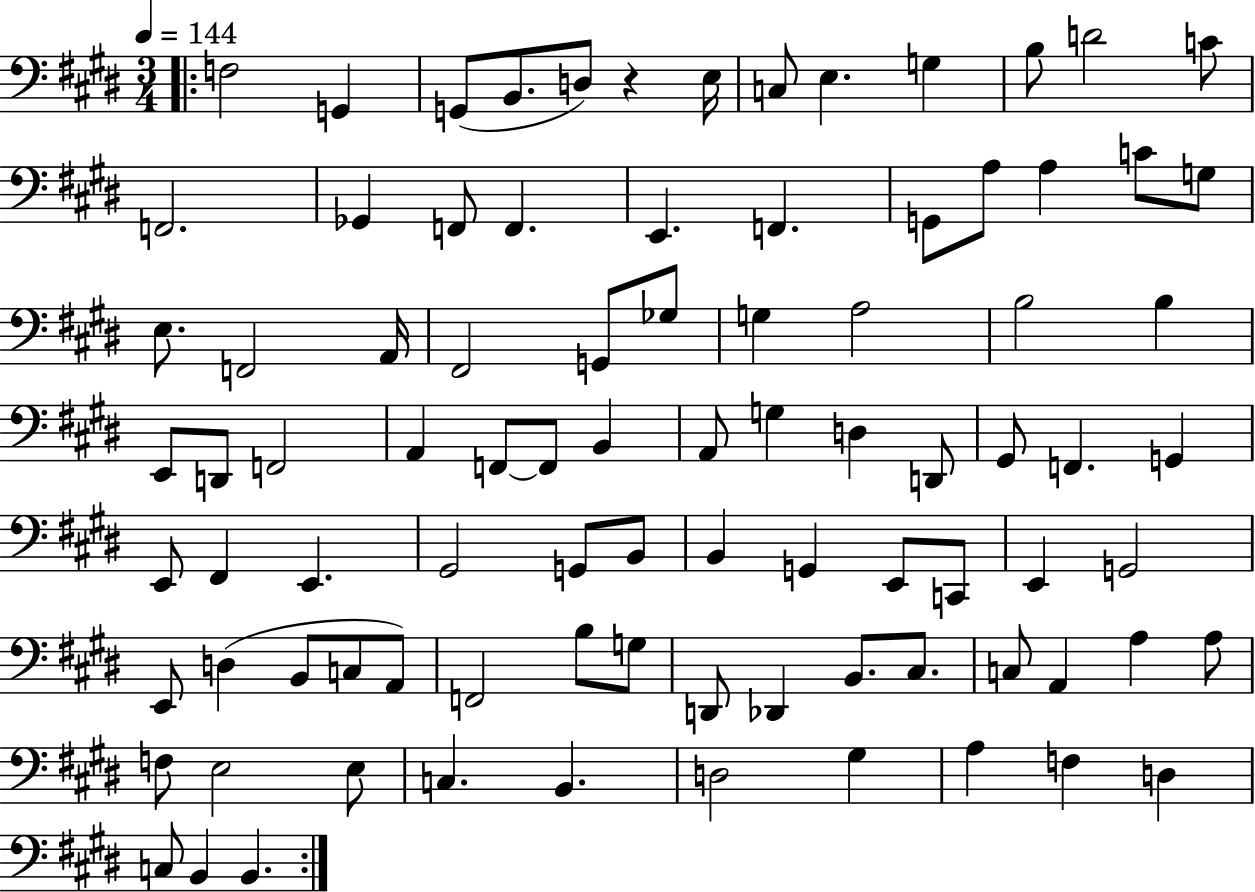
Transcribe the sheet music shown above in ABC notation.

X:1
T:
M:3/4
L:1/8
Q:1/4=144
K:E clef=bass
|: =F,4 =G,,2 | (=G,, B,,3/2 =D,) z2 E,/2 | =C, E,3 =G,2 | B, =D4 =C |
=F,,6 | _G,,2 =F,, =F,,3 | E,,3 =F,,3 | =G,, A, A,2 =C =G, |
E,3/2 =F,,4 A,,/2 | F,,4 =G,, _G, | =G,2 A,4 | B,4 B,2 |
E,, =D,, =F,,4 | A,,2 =F,,- =F,, B,,2 | A,, =G,2 =D,2 =D,, | G,, =F,,3 =G,,2 |
E,, F,,2 E,,3 | G,,4 =G,, B,, | B,,2 =G,,2 E,, =C,, | E,,2 =G,,4 |
E,, (=D,2 B,, =C, A,,) | =F,,4 B, =G, | =D,, _D,,2 B,,3/2 C,3/2 | =C, A,,2 A,2 A, |
=F, E,4 E, | =C,3 B,,3 | =D,4 G,2 | A,2 =F,2 =D,2 |
=C, B,,2 B,,3 :|